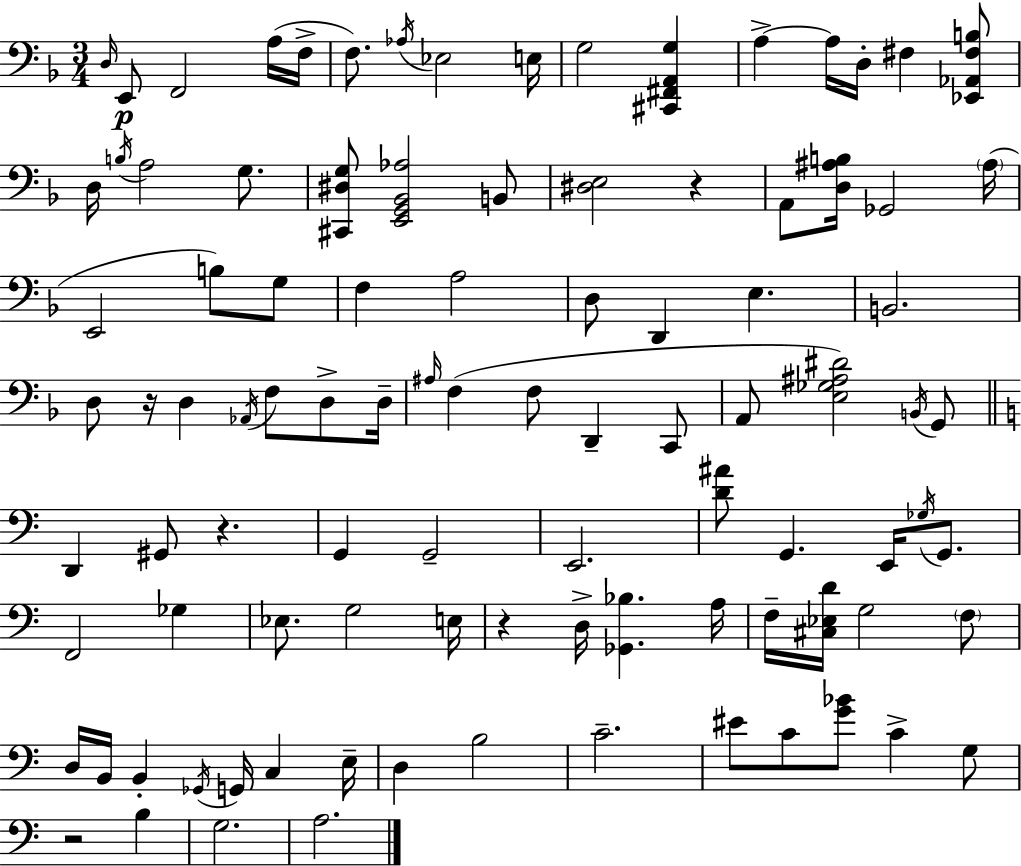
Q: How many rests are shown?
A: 5